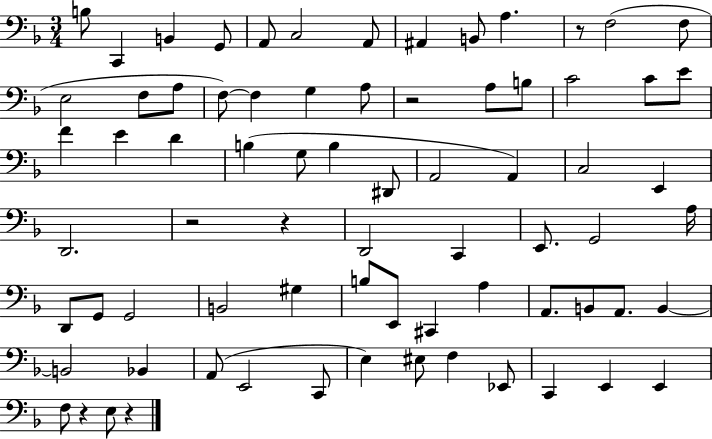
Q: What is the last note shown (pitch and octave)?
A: E3